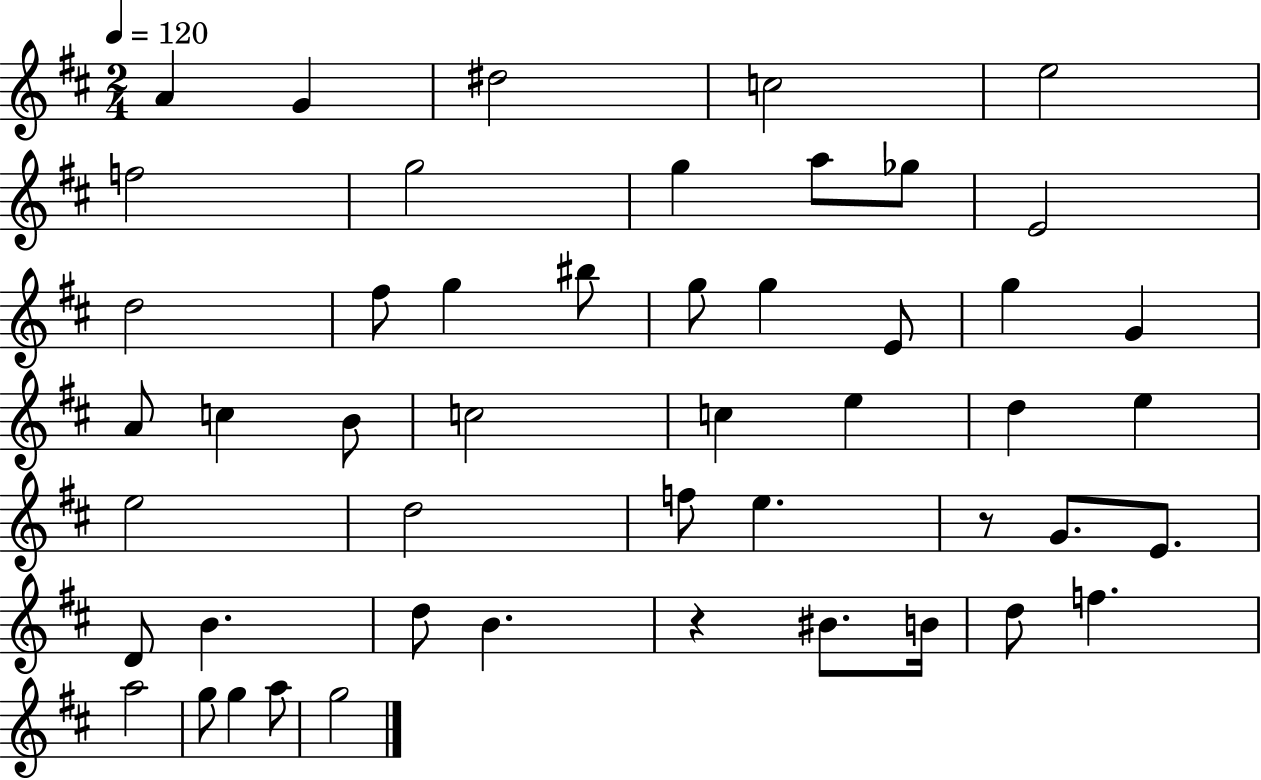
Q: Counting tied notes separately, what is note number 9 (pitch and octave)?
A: A5